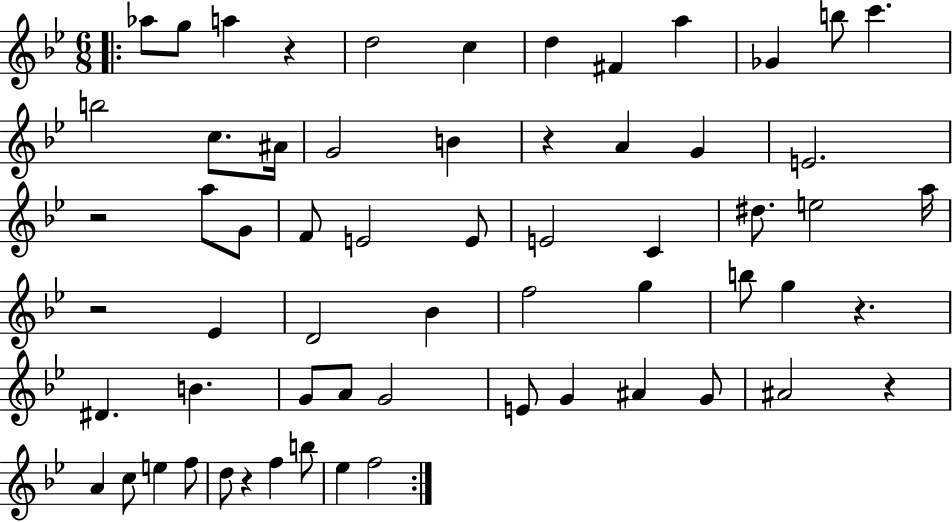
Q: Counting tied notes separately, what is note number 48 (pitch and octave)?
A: C5